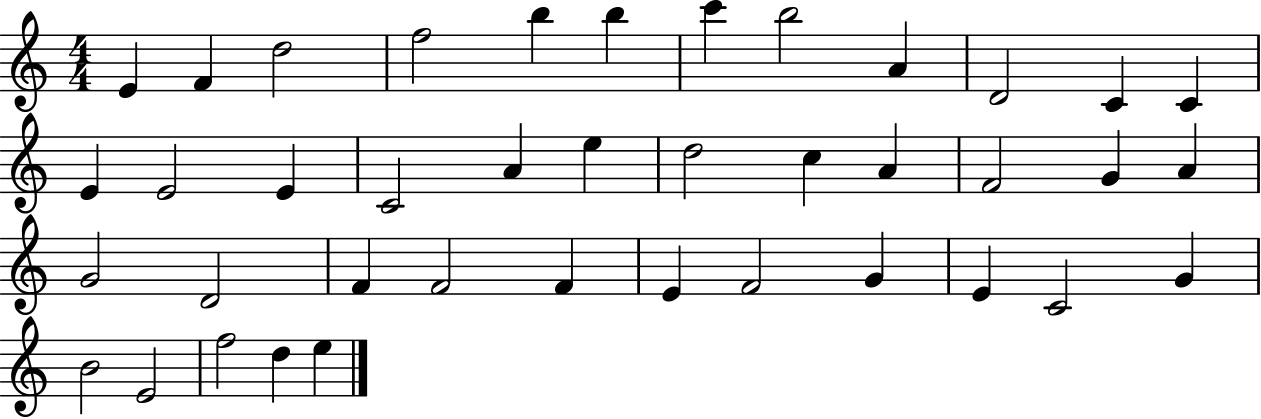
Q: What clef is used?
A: treble